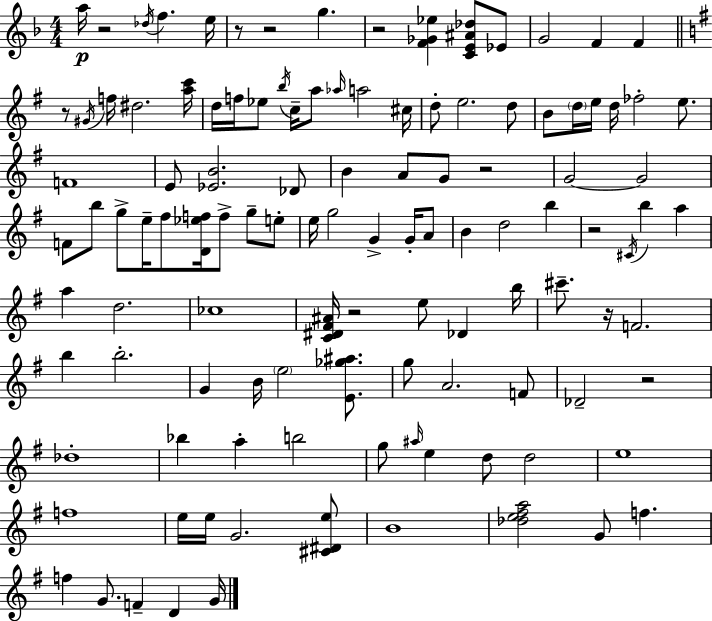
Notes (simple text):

A5/s R/h {Db5/s} F5/q. E5/s R/e R/h G5/q. R/h [F4,Gb4,Eb5]/q [C4,E4,A#4,Db5]/e Eb4/e G4/h F4/q F4/q R/e {G#4/s} F5/s D#5/h. [A5,C6]/s D5/s F5/s Eb5/e {B5/s} C5/s A5/e {Ab5/s} A5/h C#5/s D5/e E5/h. D5/e B4/e D5/s E5/s D5/s Fb5/h E5/e. F4/w E4/e [Eb4,B4]/h. Db4/e B4/q A4/e G4/e R/h G4/h G4/h F4/e B5/e G5/e E5/s F#5/e [D4,Eb5,F5]/s F5/e G5/e E5/e E5/s G5/h G4/q G4/s A4/e B4/q D5/h B5/q R/h {C#4/s} B5/q A5/q A5/q D5/h. Cb5/w [C4,D#4,F#4,A#4]/s R/h E5/e Db4/q B5/s C#6/e. R/s F4/h. B5/q B5/h. G4/q B4/s E5/h [E4,Gb5,A#5]/e. G5/e A4/h. F4/e Db4/h R/h Db5/w Bb5/q A5/q B5/h G5/e {A#5/s} E5/q D5/e D5/h E5/w F5/w E5/s E5/s G4/h. [C#4,D#4,E5]/e B4/w [Db5,E5,F#5,A5]/h G4/e F5/q. F5/q G4/e. F4/q D4/q G4/s